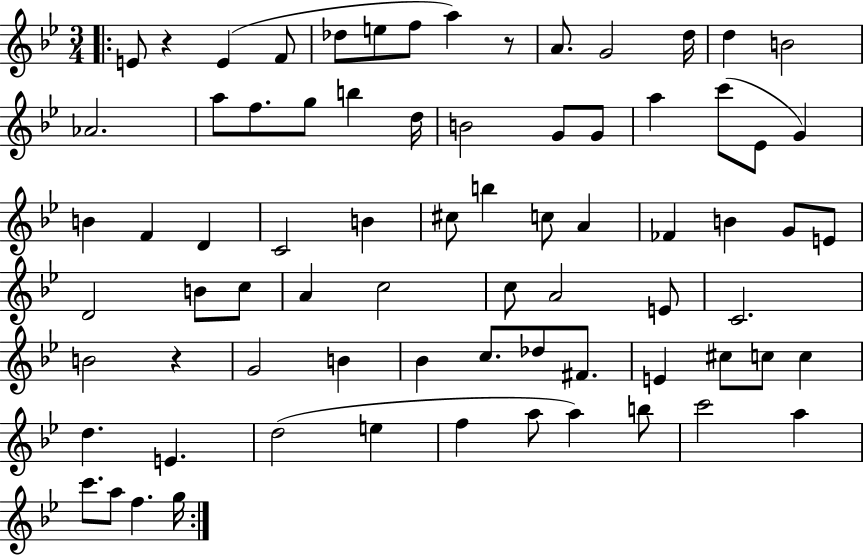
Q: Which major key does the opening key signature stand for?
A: Bb major